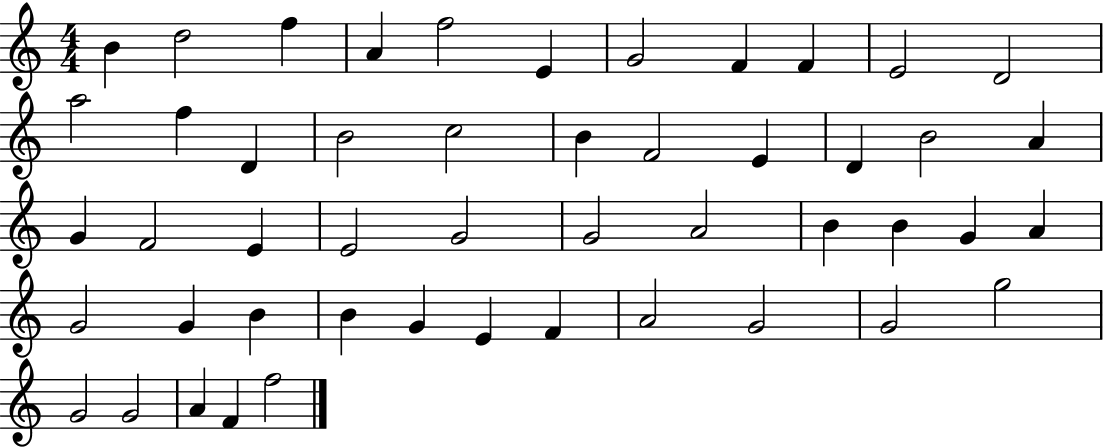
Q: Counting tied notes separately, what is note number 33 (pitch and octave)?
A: A4